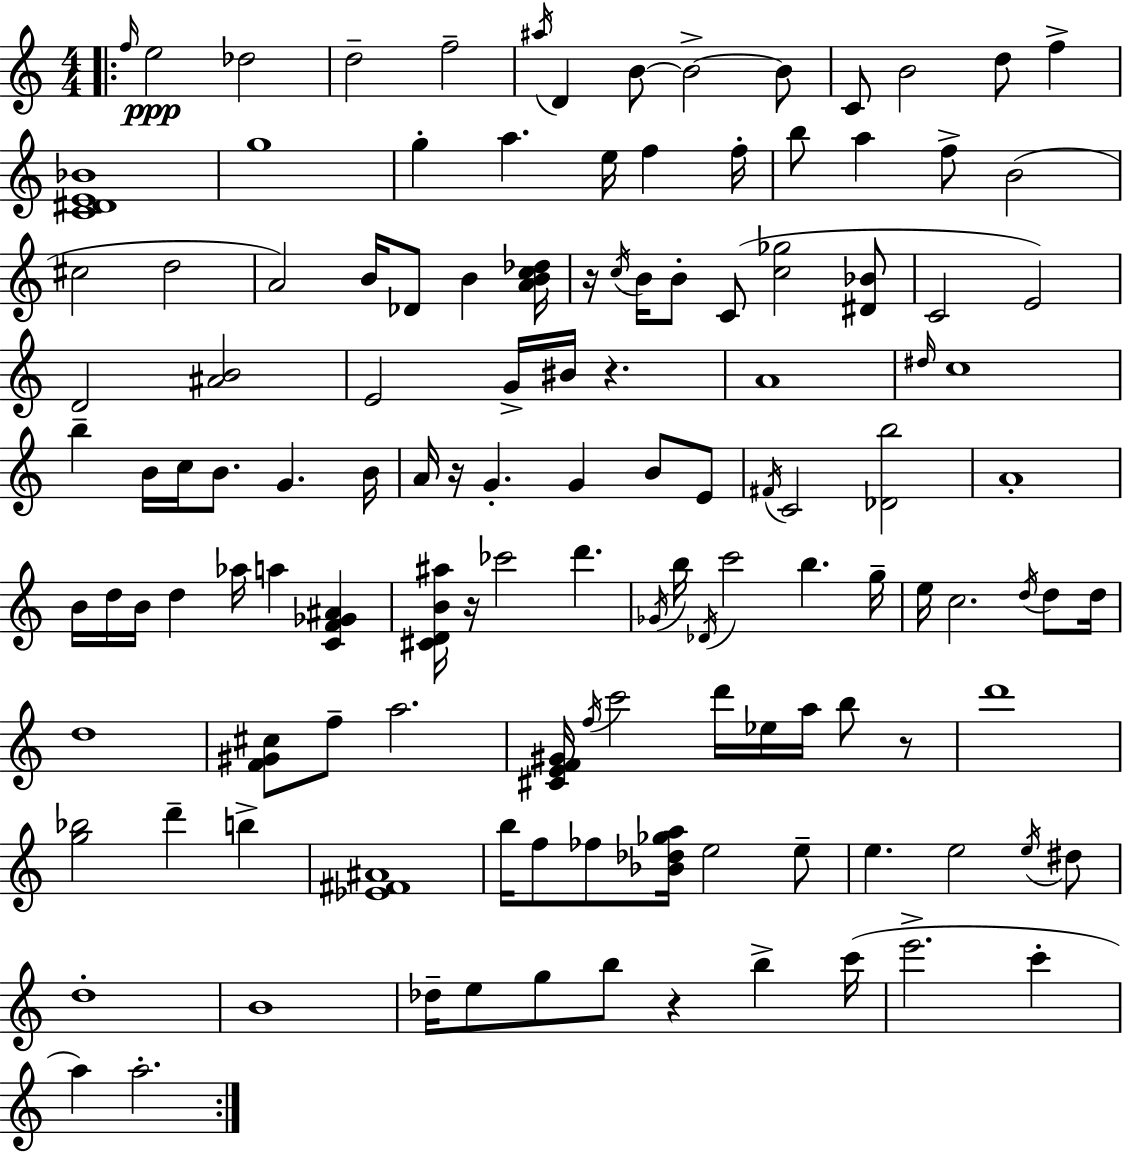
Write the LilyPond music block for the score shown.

{
  \clef treble
  \numericTimeSignature
  \time 4/4
  \key a \minor
  \repeat volta 2 { \bar ".|:" \grace { f''16 }\ppp e''2 des''2 | d''2-- f''2-- | \acciaccatura { ais''16 } d'4 b'8~ b'2->~ b'8 | c'8 b'2 d''8 f''4-> | \break <c' dis' e' bes'>1 | g''1 | g''4-. a''4. e''16 f''4 f''16-. | b''8 a''4 f''8-> b'2( | \break cis''2 d''2 | a'2) b'16 des'8 b'4 <a' b' c'' des''>16 | r16 \acciaccatura { c''16 } b'16 b'8-. c'8( <c'' ges''>2 <dis' bes'>8 | c'2 e'2) | \break d'2 <ais' b'>2 | e'2 g'16-> bis'16 r4. | a'1 | \grace { dis''16 } c''1 | \break b''4-- b'16 c''16 b'8. g'4. b'16 | a'16 r16 g'4.-. g'4 b'8 e'8 | \acciaccatura { fis'16 } c'2 <des' b''>2 | a'1-. | \break b'16 d''16 b'16 d''4 aes''16 a''4 <c' f' ges' ais'>4 | <cis' d' b' ais''>16 r16 ces'''2 d'''4. | \acciaccatura { ges'16 } b''16 \acciaccatura { des'16 } c'''2 b''4. g''16-- | e''16 c''2. \acciaccatura { d''16 } d''8 d''16 | \break d''1 | <f' gis' cis''>8 f''8-- a''2. | <cis' e' f' gis'>16 \acciaccatura { f''16 } c'''2 d'''16 ees''16 a''16 b''8 r8 | d'''1 | \break <g'' bes''>2 d'''4-- b''4-> | <ees' fis' ais'>1 | b''16 f''8 fes''8 <bes' des'' ges'' a''>16 e''2 e''8-- | e''4. e''2 \acciaccatura { e''16 } dis''8 | \break d''1-. | b'1 | des''16-- e''8 g''8 b''8 r4 b''4-> c'''16( | e'''2.-> c'''4-. | \break a''4) a''2.-. | }
}